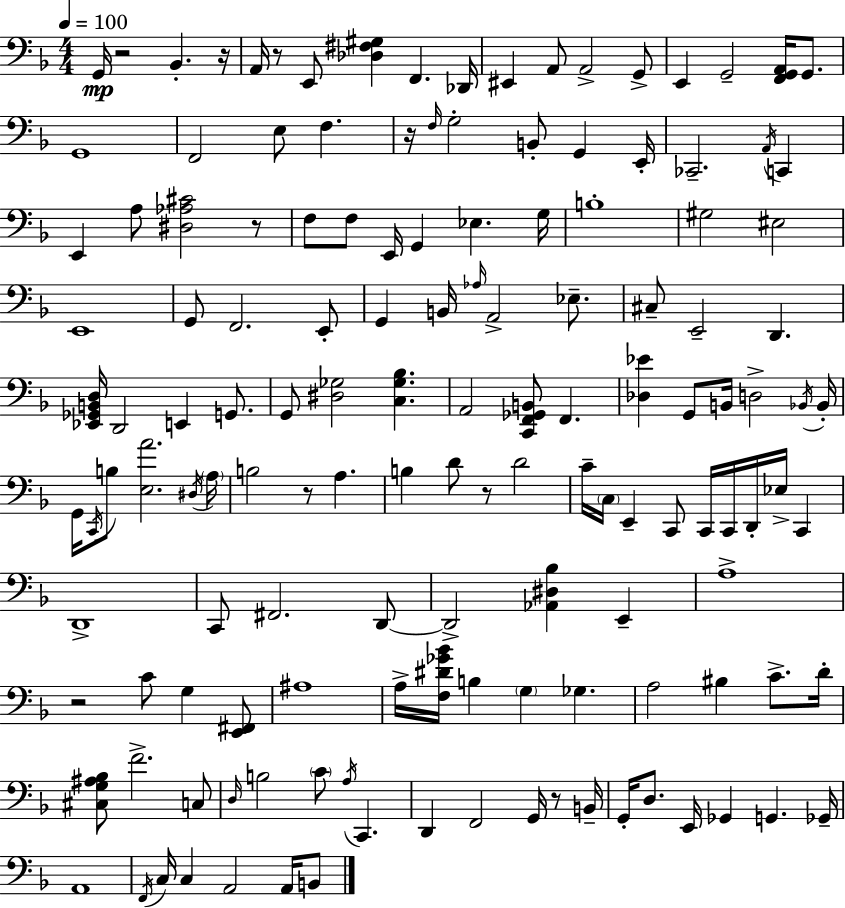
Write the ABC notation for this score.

X:1
T:
M:4/4
L:1/8
Q:1/4=100
K:F clef=bass
!mp!G,,/2 z4 .B,,3 z/2 | A,,/2 z E,, [_D,^F,^G,]2 =F,,3 _D,,/2 | ^E,,2 A,, !accent!A,,4 !accent!G,, | E,,2 !tenuto!G,,4 [F,,G,,A,,]/2 G,,3/2 |
G,,8 | F,,4 E, F,3 | z/2 {F,/2} .G,4 .=B,, G,,2 .E,,/2 | !tenuto!_C,,6 {/A,,/2} =C,,2 |
E,,2 A, [^D,_A,^C]4 z | F, F, E,,/2 G,,2 _E,3 G,/2 | .=B,8 | ^G,4 ^E,4 |
E,,8 | G,, F,,6 .E,, | G,,2 =B,,/2 {_A,/2} !accent!=A,,4 !tenuto!_E,3/2 | !tenuto!^C, !tenuto!E,,4 D,,3 |
[_E,,_G,,=B,,D,]/2 D,,4 =E,,2 =G,,3/2 | G,, [^D,_G,]4 [C,_G,B,]3 | A,,4 [C,,F,,_G,,=B,,] F,,3 | [_D,_E]2 G,, =B,,/2 !accent!=D,4 {/_B,,/2} ._B,,/2 |
G,,/2 {/C,,/2} =B, [E,A]6 {/^D,/2} A,/2 | =B,4 z A,3 | =B,2 D z D4 | !tenuto!C/2 C,/2 !tenuto!E,,2 C,, C,,/2 C,,/2 .D,,/2 !accent!_E,/2 C,,2 |
!accent!D,,8 | C,, ^F,,6 D,,- | !accent!D,,4 [_A,,^D,B,]2 !tenuto!E,,2 | !accent!A,8 |
z4 C G,2 [E,,^F,,] | ^A,8 | !accent!A,/2 [F,^D_GB]/2 =B,2 =G,2 _G,3 | A,4 ^B,2 !accent!C3/2 .D/2 |
[^C,G,^A,B,] !accent!F6 =C, | {D,/2} =B,4 C {/A,/2} C,,3 | D,,2 F,,4 G,,/2 z !tenuto!=B,,/2 | .G,,/2 D,3/2 E,,/2 _G,,2 =G,,3 !tenuto!_G,,/2 |
A,,8 | {/F,,/2} C,/2 C,2 A,,4 A,,/2 =B,, |]